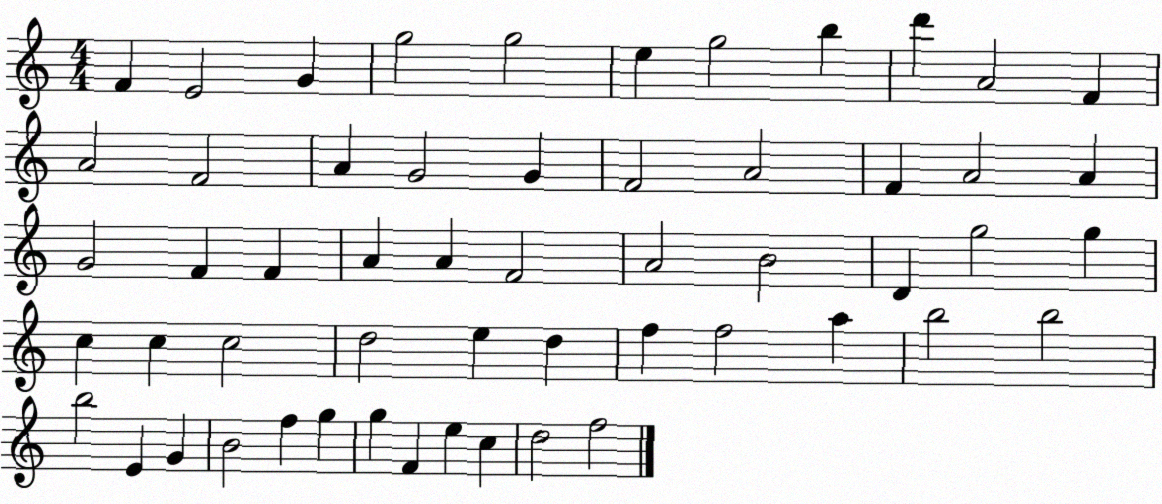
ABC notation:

X:1
T:
M:4/4
L:1/8
K:C
F2 E4 G2 | g4 g4 | e2 g4 b2 | d'2 A4 F2 |
A4 F4 | A2 G4 G2 | F4 A4 | F2 A4 A2 |
G4 F2 F2 | A2 A2 F4 | A4 B4 | D2 g4 g2 |
c2 c2 c4 | d4 e2 d2 | f2 f4 a2 | b4 b4 |
b4 E2 G2 | B4 f2 g2 | g2 F2 e2 c2 | d4 f4 |]